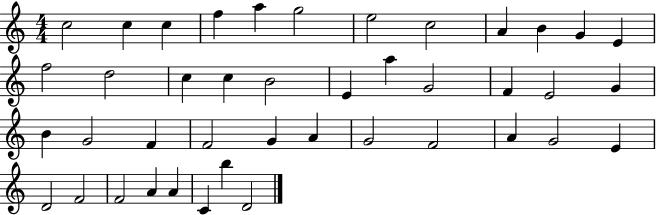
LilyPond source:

{
  \clef treble
  \numericTimeSignature
  \time 4/4
  \key c \major
  c''2 c''4 c''4 | f''4 a''4 g''2 | e''2 c''2 | a'4 b'4 g'4 e'4 | \break f''2 d''2 | c''4 c''4 b'2 | e'4 a''4 g'2 | f'4 e'2 g'4 | \break b'4 g'2 f'4 | f'2 g'4 a'4 | g'2 f'2 | a'4 g'2 e'4 | \break d'2 f'2 | f'2 a'4 a'4 | c'4 b''4 d'2 | \bar "|."
}